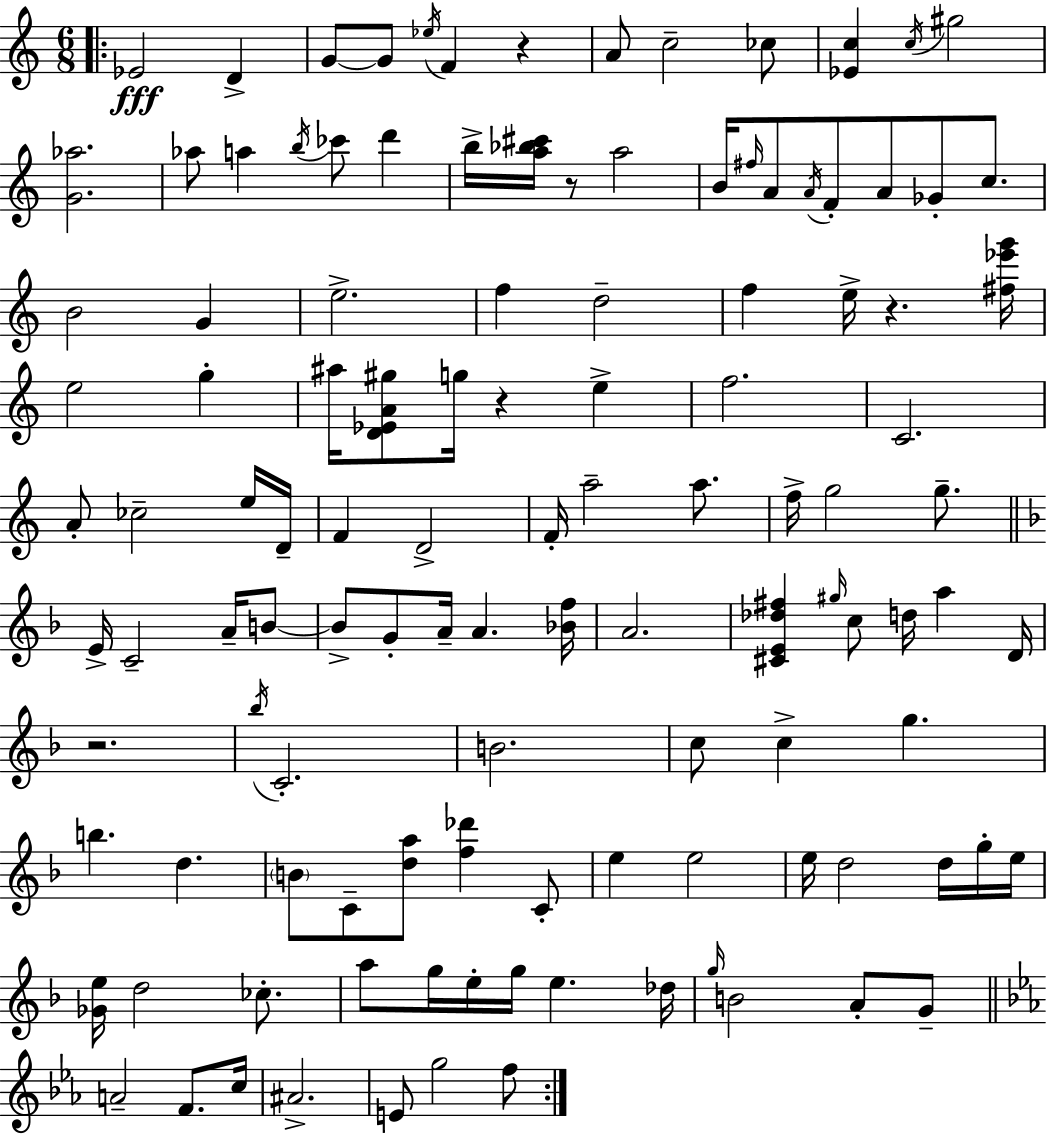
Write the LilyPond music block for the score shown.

{
  \clef treble
  \numericTimeSignature
  \time 6/8
  \key c \major
  \repeat volta 2 { \bar ".|:" ees'2\fff d'4-> | g'8~ g'8 \acciaccatura { ees''16 } f'4 r4 | a'8 c''2-- ces''8 | <ees' c''>4 \acciaccatura { c''16 } gis''2 | \break <g' aes''>2. | aes''8 a''4 \acciaccatura { b''16 } ces'''8 d'''4 | b''16-> <a'' bes'' cis'''>16 r8 a''2 | b'16 \grace { fis''16 } a'8 \acciaccatura { a'16 } f'8-. a'8 ges'8-. c''8. | \break b'2 g'4 | e''2.-> | f''4 d''2-- | f''4 e''16-> r4. <fis'' ees''' g'''>16 | \break e''2 g''4-. | ais''16 <d' ees' a' gis''>8 g''16 r4 e''4-> | f''2. | c'2. | \break a'8-. ces''2-- e''16 d'16-- | f'4 d'2-> | f'16-. a''2-- a''8. | f''16-> g''2 g''8.-- | \break \bar "||" \break \key d \minor e'16-> c'2-- a'16-- b'8~ | b'8-> g'8-. a'16-- a'4. <bes' f''>16 | a'2. | <cis' e' des'' fis''>4 \grace { gis''16 } c''8 d''16 a''4 d'16 | \break r2. | \acciaccatura { bes''16 } c'2.-. | b'2. | c''8 c''4-> g''4. | \break b''4. d''4. | \parenthesize b'8 c'8-- <d'' a''>8 <f'' des'''>4 c'8-. | e''4 e''2 | e''16 d''2 d''16 g''16-. e''16 | \break <ges' e''>16 d''2 ces''8.-. | a''8 g''16 e''16-. g''16 e''4. des''16 | \grace { g''16 } b'2 a'8-. g'8-- | \bar "||" \break \key c \minor a'2-- f'8. c''16 | ais'2.-> | e'8 g''2 f''8 | }
}